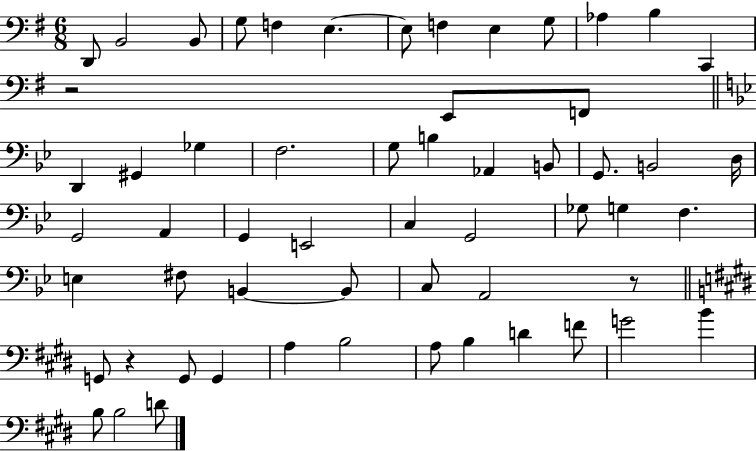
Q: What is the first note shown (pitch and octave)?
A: D2